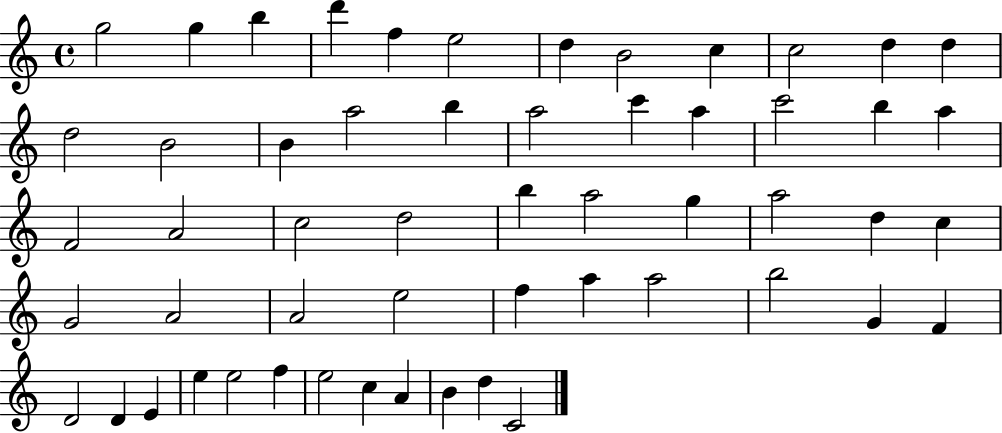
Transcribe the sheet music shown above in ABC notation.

X:1
T:
M:C
L:1/8
K:C
g4 g2 b2 | d'2 f2 e4 | d2 B4 c2 | c4 d2 d2 |
d4 B4 | B2 a4 b2 | a4 c'2 a2 | c'4 b2 a2 |
F4 A4 | c4 d4 | b2 a4 g2 | a4 d2 c2 |
G4 A4 | A4 e4 | f2 a2 a4 | b4 G2 F2 |
D4 D2 E2 | e2 e4 f2 | e4 c2 A2 | B2 d2 C4 |]